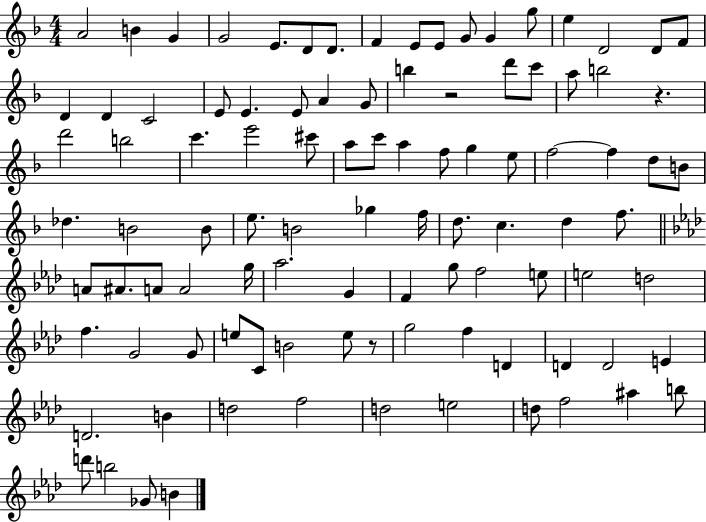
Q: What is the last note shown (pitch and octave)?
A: B4